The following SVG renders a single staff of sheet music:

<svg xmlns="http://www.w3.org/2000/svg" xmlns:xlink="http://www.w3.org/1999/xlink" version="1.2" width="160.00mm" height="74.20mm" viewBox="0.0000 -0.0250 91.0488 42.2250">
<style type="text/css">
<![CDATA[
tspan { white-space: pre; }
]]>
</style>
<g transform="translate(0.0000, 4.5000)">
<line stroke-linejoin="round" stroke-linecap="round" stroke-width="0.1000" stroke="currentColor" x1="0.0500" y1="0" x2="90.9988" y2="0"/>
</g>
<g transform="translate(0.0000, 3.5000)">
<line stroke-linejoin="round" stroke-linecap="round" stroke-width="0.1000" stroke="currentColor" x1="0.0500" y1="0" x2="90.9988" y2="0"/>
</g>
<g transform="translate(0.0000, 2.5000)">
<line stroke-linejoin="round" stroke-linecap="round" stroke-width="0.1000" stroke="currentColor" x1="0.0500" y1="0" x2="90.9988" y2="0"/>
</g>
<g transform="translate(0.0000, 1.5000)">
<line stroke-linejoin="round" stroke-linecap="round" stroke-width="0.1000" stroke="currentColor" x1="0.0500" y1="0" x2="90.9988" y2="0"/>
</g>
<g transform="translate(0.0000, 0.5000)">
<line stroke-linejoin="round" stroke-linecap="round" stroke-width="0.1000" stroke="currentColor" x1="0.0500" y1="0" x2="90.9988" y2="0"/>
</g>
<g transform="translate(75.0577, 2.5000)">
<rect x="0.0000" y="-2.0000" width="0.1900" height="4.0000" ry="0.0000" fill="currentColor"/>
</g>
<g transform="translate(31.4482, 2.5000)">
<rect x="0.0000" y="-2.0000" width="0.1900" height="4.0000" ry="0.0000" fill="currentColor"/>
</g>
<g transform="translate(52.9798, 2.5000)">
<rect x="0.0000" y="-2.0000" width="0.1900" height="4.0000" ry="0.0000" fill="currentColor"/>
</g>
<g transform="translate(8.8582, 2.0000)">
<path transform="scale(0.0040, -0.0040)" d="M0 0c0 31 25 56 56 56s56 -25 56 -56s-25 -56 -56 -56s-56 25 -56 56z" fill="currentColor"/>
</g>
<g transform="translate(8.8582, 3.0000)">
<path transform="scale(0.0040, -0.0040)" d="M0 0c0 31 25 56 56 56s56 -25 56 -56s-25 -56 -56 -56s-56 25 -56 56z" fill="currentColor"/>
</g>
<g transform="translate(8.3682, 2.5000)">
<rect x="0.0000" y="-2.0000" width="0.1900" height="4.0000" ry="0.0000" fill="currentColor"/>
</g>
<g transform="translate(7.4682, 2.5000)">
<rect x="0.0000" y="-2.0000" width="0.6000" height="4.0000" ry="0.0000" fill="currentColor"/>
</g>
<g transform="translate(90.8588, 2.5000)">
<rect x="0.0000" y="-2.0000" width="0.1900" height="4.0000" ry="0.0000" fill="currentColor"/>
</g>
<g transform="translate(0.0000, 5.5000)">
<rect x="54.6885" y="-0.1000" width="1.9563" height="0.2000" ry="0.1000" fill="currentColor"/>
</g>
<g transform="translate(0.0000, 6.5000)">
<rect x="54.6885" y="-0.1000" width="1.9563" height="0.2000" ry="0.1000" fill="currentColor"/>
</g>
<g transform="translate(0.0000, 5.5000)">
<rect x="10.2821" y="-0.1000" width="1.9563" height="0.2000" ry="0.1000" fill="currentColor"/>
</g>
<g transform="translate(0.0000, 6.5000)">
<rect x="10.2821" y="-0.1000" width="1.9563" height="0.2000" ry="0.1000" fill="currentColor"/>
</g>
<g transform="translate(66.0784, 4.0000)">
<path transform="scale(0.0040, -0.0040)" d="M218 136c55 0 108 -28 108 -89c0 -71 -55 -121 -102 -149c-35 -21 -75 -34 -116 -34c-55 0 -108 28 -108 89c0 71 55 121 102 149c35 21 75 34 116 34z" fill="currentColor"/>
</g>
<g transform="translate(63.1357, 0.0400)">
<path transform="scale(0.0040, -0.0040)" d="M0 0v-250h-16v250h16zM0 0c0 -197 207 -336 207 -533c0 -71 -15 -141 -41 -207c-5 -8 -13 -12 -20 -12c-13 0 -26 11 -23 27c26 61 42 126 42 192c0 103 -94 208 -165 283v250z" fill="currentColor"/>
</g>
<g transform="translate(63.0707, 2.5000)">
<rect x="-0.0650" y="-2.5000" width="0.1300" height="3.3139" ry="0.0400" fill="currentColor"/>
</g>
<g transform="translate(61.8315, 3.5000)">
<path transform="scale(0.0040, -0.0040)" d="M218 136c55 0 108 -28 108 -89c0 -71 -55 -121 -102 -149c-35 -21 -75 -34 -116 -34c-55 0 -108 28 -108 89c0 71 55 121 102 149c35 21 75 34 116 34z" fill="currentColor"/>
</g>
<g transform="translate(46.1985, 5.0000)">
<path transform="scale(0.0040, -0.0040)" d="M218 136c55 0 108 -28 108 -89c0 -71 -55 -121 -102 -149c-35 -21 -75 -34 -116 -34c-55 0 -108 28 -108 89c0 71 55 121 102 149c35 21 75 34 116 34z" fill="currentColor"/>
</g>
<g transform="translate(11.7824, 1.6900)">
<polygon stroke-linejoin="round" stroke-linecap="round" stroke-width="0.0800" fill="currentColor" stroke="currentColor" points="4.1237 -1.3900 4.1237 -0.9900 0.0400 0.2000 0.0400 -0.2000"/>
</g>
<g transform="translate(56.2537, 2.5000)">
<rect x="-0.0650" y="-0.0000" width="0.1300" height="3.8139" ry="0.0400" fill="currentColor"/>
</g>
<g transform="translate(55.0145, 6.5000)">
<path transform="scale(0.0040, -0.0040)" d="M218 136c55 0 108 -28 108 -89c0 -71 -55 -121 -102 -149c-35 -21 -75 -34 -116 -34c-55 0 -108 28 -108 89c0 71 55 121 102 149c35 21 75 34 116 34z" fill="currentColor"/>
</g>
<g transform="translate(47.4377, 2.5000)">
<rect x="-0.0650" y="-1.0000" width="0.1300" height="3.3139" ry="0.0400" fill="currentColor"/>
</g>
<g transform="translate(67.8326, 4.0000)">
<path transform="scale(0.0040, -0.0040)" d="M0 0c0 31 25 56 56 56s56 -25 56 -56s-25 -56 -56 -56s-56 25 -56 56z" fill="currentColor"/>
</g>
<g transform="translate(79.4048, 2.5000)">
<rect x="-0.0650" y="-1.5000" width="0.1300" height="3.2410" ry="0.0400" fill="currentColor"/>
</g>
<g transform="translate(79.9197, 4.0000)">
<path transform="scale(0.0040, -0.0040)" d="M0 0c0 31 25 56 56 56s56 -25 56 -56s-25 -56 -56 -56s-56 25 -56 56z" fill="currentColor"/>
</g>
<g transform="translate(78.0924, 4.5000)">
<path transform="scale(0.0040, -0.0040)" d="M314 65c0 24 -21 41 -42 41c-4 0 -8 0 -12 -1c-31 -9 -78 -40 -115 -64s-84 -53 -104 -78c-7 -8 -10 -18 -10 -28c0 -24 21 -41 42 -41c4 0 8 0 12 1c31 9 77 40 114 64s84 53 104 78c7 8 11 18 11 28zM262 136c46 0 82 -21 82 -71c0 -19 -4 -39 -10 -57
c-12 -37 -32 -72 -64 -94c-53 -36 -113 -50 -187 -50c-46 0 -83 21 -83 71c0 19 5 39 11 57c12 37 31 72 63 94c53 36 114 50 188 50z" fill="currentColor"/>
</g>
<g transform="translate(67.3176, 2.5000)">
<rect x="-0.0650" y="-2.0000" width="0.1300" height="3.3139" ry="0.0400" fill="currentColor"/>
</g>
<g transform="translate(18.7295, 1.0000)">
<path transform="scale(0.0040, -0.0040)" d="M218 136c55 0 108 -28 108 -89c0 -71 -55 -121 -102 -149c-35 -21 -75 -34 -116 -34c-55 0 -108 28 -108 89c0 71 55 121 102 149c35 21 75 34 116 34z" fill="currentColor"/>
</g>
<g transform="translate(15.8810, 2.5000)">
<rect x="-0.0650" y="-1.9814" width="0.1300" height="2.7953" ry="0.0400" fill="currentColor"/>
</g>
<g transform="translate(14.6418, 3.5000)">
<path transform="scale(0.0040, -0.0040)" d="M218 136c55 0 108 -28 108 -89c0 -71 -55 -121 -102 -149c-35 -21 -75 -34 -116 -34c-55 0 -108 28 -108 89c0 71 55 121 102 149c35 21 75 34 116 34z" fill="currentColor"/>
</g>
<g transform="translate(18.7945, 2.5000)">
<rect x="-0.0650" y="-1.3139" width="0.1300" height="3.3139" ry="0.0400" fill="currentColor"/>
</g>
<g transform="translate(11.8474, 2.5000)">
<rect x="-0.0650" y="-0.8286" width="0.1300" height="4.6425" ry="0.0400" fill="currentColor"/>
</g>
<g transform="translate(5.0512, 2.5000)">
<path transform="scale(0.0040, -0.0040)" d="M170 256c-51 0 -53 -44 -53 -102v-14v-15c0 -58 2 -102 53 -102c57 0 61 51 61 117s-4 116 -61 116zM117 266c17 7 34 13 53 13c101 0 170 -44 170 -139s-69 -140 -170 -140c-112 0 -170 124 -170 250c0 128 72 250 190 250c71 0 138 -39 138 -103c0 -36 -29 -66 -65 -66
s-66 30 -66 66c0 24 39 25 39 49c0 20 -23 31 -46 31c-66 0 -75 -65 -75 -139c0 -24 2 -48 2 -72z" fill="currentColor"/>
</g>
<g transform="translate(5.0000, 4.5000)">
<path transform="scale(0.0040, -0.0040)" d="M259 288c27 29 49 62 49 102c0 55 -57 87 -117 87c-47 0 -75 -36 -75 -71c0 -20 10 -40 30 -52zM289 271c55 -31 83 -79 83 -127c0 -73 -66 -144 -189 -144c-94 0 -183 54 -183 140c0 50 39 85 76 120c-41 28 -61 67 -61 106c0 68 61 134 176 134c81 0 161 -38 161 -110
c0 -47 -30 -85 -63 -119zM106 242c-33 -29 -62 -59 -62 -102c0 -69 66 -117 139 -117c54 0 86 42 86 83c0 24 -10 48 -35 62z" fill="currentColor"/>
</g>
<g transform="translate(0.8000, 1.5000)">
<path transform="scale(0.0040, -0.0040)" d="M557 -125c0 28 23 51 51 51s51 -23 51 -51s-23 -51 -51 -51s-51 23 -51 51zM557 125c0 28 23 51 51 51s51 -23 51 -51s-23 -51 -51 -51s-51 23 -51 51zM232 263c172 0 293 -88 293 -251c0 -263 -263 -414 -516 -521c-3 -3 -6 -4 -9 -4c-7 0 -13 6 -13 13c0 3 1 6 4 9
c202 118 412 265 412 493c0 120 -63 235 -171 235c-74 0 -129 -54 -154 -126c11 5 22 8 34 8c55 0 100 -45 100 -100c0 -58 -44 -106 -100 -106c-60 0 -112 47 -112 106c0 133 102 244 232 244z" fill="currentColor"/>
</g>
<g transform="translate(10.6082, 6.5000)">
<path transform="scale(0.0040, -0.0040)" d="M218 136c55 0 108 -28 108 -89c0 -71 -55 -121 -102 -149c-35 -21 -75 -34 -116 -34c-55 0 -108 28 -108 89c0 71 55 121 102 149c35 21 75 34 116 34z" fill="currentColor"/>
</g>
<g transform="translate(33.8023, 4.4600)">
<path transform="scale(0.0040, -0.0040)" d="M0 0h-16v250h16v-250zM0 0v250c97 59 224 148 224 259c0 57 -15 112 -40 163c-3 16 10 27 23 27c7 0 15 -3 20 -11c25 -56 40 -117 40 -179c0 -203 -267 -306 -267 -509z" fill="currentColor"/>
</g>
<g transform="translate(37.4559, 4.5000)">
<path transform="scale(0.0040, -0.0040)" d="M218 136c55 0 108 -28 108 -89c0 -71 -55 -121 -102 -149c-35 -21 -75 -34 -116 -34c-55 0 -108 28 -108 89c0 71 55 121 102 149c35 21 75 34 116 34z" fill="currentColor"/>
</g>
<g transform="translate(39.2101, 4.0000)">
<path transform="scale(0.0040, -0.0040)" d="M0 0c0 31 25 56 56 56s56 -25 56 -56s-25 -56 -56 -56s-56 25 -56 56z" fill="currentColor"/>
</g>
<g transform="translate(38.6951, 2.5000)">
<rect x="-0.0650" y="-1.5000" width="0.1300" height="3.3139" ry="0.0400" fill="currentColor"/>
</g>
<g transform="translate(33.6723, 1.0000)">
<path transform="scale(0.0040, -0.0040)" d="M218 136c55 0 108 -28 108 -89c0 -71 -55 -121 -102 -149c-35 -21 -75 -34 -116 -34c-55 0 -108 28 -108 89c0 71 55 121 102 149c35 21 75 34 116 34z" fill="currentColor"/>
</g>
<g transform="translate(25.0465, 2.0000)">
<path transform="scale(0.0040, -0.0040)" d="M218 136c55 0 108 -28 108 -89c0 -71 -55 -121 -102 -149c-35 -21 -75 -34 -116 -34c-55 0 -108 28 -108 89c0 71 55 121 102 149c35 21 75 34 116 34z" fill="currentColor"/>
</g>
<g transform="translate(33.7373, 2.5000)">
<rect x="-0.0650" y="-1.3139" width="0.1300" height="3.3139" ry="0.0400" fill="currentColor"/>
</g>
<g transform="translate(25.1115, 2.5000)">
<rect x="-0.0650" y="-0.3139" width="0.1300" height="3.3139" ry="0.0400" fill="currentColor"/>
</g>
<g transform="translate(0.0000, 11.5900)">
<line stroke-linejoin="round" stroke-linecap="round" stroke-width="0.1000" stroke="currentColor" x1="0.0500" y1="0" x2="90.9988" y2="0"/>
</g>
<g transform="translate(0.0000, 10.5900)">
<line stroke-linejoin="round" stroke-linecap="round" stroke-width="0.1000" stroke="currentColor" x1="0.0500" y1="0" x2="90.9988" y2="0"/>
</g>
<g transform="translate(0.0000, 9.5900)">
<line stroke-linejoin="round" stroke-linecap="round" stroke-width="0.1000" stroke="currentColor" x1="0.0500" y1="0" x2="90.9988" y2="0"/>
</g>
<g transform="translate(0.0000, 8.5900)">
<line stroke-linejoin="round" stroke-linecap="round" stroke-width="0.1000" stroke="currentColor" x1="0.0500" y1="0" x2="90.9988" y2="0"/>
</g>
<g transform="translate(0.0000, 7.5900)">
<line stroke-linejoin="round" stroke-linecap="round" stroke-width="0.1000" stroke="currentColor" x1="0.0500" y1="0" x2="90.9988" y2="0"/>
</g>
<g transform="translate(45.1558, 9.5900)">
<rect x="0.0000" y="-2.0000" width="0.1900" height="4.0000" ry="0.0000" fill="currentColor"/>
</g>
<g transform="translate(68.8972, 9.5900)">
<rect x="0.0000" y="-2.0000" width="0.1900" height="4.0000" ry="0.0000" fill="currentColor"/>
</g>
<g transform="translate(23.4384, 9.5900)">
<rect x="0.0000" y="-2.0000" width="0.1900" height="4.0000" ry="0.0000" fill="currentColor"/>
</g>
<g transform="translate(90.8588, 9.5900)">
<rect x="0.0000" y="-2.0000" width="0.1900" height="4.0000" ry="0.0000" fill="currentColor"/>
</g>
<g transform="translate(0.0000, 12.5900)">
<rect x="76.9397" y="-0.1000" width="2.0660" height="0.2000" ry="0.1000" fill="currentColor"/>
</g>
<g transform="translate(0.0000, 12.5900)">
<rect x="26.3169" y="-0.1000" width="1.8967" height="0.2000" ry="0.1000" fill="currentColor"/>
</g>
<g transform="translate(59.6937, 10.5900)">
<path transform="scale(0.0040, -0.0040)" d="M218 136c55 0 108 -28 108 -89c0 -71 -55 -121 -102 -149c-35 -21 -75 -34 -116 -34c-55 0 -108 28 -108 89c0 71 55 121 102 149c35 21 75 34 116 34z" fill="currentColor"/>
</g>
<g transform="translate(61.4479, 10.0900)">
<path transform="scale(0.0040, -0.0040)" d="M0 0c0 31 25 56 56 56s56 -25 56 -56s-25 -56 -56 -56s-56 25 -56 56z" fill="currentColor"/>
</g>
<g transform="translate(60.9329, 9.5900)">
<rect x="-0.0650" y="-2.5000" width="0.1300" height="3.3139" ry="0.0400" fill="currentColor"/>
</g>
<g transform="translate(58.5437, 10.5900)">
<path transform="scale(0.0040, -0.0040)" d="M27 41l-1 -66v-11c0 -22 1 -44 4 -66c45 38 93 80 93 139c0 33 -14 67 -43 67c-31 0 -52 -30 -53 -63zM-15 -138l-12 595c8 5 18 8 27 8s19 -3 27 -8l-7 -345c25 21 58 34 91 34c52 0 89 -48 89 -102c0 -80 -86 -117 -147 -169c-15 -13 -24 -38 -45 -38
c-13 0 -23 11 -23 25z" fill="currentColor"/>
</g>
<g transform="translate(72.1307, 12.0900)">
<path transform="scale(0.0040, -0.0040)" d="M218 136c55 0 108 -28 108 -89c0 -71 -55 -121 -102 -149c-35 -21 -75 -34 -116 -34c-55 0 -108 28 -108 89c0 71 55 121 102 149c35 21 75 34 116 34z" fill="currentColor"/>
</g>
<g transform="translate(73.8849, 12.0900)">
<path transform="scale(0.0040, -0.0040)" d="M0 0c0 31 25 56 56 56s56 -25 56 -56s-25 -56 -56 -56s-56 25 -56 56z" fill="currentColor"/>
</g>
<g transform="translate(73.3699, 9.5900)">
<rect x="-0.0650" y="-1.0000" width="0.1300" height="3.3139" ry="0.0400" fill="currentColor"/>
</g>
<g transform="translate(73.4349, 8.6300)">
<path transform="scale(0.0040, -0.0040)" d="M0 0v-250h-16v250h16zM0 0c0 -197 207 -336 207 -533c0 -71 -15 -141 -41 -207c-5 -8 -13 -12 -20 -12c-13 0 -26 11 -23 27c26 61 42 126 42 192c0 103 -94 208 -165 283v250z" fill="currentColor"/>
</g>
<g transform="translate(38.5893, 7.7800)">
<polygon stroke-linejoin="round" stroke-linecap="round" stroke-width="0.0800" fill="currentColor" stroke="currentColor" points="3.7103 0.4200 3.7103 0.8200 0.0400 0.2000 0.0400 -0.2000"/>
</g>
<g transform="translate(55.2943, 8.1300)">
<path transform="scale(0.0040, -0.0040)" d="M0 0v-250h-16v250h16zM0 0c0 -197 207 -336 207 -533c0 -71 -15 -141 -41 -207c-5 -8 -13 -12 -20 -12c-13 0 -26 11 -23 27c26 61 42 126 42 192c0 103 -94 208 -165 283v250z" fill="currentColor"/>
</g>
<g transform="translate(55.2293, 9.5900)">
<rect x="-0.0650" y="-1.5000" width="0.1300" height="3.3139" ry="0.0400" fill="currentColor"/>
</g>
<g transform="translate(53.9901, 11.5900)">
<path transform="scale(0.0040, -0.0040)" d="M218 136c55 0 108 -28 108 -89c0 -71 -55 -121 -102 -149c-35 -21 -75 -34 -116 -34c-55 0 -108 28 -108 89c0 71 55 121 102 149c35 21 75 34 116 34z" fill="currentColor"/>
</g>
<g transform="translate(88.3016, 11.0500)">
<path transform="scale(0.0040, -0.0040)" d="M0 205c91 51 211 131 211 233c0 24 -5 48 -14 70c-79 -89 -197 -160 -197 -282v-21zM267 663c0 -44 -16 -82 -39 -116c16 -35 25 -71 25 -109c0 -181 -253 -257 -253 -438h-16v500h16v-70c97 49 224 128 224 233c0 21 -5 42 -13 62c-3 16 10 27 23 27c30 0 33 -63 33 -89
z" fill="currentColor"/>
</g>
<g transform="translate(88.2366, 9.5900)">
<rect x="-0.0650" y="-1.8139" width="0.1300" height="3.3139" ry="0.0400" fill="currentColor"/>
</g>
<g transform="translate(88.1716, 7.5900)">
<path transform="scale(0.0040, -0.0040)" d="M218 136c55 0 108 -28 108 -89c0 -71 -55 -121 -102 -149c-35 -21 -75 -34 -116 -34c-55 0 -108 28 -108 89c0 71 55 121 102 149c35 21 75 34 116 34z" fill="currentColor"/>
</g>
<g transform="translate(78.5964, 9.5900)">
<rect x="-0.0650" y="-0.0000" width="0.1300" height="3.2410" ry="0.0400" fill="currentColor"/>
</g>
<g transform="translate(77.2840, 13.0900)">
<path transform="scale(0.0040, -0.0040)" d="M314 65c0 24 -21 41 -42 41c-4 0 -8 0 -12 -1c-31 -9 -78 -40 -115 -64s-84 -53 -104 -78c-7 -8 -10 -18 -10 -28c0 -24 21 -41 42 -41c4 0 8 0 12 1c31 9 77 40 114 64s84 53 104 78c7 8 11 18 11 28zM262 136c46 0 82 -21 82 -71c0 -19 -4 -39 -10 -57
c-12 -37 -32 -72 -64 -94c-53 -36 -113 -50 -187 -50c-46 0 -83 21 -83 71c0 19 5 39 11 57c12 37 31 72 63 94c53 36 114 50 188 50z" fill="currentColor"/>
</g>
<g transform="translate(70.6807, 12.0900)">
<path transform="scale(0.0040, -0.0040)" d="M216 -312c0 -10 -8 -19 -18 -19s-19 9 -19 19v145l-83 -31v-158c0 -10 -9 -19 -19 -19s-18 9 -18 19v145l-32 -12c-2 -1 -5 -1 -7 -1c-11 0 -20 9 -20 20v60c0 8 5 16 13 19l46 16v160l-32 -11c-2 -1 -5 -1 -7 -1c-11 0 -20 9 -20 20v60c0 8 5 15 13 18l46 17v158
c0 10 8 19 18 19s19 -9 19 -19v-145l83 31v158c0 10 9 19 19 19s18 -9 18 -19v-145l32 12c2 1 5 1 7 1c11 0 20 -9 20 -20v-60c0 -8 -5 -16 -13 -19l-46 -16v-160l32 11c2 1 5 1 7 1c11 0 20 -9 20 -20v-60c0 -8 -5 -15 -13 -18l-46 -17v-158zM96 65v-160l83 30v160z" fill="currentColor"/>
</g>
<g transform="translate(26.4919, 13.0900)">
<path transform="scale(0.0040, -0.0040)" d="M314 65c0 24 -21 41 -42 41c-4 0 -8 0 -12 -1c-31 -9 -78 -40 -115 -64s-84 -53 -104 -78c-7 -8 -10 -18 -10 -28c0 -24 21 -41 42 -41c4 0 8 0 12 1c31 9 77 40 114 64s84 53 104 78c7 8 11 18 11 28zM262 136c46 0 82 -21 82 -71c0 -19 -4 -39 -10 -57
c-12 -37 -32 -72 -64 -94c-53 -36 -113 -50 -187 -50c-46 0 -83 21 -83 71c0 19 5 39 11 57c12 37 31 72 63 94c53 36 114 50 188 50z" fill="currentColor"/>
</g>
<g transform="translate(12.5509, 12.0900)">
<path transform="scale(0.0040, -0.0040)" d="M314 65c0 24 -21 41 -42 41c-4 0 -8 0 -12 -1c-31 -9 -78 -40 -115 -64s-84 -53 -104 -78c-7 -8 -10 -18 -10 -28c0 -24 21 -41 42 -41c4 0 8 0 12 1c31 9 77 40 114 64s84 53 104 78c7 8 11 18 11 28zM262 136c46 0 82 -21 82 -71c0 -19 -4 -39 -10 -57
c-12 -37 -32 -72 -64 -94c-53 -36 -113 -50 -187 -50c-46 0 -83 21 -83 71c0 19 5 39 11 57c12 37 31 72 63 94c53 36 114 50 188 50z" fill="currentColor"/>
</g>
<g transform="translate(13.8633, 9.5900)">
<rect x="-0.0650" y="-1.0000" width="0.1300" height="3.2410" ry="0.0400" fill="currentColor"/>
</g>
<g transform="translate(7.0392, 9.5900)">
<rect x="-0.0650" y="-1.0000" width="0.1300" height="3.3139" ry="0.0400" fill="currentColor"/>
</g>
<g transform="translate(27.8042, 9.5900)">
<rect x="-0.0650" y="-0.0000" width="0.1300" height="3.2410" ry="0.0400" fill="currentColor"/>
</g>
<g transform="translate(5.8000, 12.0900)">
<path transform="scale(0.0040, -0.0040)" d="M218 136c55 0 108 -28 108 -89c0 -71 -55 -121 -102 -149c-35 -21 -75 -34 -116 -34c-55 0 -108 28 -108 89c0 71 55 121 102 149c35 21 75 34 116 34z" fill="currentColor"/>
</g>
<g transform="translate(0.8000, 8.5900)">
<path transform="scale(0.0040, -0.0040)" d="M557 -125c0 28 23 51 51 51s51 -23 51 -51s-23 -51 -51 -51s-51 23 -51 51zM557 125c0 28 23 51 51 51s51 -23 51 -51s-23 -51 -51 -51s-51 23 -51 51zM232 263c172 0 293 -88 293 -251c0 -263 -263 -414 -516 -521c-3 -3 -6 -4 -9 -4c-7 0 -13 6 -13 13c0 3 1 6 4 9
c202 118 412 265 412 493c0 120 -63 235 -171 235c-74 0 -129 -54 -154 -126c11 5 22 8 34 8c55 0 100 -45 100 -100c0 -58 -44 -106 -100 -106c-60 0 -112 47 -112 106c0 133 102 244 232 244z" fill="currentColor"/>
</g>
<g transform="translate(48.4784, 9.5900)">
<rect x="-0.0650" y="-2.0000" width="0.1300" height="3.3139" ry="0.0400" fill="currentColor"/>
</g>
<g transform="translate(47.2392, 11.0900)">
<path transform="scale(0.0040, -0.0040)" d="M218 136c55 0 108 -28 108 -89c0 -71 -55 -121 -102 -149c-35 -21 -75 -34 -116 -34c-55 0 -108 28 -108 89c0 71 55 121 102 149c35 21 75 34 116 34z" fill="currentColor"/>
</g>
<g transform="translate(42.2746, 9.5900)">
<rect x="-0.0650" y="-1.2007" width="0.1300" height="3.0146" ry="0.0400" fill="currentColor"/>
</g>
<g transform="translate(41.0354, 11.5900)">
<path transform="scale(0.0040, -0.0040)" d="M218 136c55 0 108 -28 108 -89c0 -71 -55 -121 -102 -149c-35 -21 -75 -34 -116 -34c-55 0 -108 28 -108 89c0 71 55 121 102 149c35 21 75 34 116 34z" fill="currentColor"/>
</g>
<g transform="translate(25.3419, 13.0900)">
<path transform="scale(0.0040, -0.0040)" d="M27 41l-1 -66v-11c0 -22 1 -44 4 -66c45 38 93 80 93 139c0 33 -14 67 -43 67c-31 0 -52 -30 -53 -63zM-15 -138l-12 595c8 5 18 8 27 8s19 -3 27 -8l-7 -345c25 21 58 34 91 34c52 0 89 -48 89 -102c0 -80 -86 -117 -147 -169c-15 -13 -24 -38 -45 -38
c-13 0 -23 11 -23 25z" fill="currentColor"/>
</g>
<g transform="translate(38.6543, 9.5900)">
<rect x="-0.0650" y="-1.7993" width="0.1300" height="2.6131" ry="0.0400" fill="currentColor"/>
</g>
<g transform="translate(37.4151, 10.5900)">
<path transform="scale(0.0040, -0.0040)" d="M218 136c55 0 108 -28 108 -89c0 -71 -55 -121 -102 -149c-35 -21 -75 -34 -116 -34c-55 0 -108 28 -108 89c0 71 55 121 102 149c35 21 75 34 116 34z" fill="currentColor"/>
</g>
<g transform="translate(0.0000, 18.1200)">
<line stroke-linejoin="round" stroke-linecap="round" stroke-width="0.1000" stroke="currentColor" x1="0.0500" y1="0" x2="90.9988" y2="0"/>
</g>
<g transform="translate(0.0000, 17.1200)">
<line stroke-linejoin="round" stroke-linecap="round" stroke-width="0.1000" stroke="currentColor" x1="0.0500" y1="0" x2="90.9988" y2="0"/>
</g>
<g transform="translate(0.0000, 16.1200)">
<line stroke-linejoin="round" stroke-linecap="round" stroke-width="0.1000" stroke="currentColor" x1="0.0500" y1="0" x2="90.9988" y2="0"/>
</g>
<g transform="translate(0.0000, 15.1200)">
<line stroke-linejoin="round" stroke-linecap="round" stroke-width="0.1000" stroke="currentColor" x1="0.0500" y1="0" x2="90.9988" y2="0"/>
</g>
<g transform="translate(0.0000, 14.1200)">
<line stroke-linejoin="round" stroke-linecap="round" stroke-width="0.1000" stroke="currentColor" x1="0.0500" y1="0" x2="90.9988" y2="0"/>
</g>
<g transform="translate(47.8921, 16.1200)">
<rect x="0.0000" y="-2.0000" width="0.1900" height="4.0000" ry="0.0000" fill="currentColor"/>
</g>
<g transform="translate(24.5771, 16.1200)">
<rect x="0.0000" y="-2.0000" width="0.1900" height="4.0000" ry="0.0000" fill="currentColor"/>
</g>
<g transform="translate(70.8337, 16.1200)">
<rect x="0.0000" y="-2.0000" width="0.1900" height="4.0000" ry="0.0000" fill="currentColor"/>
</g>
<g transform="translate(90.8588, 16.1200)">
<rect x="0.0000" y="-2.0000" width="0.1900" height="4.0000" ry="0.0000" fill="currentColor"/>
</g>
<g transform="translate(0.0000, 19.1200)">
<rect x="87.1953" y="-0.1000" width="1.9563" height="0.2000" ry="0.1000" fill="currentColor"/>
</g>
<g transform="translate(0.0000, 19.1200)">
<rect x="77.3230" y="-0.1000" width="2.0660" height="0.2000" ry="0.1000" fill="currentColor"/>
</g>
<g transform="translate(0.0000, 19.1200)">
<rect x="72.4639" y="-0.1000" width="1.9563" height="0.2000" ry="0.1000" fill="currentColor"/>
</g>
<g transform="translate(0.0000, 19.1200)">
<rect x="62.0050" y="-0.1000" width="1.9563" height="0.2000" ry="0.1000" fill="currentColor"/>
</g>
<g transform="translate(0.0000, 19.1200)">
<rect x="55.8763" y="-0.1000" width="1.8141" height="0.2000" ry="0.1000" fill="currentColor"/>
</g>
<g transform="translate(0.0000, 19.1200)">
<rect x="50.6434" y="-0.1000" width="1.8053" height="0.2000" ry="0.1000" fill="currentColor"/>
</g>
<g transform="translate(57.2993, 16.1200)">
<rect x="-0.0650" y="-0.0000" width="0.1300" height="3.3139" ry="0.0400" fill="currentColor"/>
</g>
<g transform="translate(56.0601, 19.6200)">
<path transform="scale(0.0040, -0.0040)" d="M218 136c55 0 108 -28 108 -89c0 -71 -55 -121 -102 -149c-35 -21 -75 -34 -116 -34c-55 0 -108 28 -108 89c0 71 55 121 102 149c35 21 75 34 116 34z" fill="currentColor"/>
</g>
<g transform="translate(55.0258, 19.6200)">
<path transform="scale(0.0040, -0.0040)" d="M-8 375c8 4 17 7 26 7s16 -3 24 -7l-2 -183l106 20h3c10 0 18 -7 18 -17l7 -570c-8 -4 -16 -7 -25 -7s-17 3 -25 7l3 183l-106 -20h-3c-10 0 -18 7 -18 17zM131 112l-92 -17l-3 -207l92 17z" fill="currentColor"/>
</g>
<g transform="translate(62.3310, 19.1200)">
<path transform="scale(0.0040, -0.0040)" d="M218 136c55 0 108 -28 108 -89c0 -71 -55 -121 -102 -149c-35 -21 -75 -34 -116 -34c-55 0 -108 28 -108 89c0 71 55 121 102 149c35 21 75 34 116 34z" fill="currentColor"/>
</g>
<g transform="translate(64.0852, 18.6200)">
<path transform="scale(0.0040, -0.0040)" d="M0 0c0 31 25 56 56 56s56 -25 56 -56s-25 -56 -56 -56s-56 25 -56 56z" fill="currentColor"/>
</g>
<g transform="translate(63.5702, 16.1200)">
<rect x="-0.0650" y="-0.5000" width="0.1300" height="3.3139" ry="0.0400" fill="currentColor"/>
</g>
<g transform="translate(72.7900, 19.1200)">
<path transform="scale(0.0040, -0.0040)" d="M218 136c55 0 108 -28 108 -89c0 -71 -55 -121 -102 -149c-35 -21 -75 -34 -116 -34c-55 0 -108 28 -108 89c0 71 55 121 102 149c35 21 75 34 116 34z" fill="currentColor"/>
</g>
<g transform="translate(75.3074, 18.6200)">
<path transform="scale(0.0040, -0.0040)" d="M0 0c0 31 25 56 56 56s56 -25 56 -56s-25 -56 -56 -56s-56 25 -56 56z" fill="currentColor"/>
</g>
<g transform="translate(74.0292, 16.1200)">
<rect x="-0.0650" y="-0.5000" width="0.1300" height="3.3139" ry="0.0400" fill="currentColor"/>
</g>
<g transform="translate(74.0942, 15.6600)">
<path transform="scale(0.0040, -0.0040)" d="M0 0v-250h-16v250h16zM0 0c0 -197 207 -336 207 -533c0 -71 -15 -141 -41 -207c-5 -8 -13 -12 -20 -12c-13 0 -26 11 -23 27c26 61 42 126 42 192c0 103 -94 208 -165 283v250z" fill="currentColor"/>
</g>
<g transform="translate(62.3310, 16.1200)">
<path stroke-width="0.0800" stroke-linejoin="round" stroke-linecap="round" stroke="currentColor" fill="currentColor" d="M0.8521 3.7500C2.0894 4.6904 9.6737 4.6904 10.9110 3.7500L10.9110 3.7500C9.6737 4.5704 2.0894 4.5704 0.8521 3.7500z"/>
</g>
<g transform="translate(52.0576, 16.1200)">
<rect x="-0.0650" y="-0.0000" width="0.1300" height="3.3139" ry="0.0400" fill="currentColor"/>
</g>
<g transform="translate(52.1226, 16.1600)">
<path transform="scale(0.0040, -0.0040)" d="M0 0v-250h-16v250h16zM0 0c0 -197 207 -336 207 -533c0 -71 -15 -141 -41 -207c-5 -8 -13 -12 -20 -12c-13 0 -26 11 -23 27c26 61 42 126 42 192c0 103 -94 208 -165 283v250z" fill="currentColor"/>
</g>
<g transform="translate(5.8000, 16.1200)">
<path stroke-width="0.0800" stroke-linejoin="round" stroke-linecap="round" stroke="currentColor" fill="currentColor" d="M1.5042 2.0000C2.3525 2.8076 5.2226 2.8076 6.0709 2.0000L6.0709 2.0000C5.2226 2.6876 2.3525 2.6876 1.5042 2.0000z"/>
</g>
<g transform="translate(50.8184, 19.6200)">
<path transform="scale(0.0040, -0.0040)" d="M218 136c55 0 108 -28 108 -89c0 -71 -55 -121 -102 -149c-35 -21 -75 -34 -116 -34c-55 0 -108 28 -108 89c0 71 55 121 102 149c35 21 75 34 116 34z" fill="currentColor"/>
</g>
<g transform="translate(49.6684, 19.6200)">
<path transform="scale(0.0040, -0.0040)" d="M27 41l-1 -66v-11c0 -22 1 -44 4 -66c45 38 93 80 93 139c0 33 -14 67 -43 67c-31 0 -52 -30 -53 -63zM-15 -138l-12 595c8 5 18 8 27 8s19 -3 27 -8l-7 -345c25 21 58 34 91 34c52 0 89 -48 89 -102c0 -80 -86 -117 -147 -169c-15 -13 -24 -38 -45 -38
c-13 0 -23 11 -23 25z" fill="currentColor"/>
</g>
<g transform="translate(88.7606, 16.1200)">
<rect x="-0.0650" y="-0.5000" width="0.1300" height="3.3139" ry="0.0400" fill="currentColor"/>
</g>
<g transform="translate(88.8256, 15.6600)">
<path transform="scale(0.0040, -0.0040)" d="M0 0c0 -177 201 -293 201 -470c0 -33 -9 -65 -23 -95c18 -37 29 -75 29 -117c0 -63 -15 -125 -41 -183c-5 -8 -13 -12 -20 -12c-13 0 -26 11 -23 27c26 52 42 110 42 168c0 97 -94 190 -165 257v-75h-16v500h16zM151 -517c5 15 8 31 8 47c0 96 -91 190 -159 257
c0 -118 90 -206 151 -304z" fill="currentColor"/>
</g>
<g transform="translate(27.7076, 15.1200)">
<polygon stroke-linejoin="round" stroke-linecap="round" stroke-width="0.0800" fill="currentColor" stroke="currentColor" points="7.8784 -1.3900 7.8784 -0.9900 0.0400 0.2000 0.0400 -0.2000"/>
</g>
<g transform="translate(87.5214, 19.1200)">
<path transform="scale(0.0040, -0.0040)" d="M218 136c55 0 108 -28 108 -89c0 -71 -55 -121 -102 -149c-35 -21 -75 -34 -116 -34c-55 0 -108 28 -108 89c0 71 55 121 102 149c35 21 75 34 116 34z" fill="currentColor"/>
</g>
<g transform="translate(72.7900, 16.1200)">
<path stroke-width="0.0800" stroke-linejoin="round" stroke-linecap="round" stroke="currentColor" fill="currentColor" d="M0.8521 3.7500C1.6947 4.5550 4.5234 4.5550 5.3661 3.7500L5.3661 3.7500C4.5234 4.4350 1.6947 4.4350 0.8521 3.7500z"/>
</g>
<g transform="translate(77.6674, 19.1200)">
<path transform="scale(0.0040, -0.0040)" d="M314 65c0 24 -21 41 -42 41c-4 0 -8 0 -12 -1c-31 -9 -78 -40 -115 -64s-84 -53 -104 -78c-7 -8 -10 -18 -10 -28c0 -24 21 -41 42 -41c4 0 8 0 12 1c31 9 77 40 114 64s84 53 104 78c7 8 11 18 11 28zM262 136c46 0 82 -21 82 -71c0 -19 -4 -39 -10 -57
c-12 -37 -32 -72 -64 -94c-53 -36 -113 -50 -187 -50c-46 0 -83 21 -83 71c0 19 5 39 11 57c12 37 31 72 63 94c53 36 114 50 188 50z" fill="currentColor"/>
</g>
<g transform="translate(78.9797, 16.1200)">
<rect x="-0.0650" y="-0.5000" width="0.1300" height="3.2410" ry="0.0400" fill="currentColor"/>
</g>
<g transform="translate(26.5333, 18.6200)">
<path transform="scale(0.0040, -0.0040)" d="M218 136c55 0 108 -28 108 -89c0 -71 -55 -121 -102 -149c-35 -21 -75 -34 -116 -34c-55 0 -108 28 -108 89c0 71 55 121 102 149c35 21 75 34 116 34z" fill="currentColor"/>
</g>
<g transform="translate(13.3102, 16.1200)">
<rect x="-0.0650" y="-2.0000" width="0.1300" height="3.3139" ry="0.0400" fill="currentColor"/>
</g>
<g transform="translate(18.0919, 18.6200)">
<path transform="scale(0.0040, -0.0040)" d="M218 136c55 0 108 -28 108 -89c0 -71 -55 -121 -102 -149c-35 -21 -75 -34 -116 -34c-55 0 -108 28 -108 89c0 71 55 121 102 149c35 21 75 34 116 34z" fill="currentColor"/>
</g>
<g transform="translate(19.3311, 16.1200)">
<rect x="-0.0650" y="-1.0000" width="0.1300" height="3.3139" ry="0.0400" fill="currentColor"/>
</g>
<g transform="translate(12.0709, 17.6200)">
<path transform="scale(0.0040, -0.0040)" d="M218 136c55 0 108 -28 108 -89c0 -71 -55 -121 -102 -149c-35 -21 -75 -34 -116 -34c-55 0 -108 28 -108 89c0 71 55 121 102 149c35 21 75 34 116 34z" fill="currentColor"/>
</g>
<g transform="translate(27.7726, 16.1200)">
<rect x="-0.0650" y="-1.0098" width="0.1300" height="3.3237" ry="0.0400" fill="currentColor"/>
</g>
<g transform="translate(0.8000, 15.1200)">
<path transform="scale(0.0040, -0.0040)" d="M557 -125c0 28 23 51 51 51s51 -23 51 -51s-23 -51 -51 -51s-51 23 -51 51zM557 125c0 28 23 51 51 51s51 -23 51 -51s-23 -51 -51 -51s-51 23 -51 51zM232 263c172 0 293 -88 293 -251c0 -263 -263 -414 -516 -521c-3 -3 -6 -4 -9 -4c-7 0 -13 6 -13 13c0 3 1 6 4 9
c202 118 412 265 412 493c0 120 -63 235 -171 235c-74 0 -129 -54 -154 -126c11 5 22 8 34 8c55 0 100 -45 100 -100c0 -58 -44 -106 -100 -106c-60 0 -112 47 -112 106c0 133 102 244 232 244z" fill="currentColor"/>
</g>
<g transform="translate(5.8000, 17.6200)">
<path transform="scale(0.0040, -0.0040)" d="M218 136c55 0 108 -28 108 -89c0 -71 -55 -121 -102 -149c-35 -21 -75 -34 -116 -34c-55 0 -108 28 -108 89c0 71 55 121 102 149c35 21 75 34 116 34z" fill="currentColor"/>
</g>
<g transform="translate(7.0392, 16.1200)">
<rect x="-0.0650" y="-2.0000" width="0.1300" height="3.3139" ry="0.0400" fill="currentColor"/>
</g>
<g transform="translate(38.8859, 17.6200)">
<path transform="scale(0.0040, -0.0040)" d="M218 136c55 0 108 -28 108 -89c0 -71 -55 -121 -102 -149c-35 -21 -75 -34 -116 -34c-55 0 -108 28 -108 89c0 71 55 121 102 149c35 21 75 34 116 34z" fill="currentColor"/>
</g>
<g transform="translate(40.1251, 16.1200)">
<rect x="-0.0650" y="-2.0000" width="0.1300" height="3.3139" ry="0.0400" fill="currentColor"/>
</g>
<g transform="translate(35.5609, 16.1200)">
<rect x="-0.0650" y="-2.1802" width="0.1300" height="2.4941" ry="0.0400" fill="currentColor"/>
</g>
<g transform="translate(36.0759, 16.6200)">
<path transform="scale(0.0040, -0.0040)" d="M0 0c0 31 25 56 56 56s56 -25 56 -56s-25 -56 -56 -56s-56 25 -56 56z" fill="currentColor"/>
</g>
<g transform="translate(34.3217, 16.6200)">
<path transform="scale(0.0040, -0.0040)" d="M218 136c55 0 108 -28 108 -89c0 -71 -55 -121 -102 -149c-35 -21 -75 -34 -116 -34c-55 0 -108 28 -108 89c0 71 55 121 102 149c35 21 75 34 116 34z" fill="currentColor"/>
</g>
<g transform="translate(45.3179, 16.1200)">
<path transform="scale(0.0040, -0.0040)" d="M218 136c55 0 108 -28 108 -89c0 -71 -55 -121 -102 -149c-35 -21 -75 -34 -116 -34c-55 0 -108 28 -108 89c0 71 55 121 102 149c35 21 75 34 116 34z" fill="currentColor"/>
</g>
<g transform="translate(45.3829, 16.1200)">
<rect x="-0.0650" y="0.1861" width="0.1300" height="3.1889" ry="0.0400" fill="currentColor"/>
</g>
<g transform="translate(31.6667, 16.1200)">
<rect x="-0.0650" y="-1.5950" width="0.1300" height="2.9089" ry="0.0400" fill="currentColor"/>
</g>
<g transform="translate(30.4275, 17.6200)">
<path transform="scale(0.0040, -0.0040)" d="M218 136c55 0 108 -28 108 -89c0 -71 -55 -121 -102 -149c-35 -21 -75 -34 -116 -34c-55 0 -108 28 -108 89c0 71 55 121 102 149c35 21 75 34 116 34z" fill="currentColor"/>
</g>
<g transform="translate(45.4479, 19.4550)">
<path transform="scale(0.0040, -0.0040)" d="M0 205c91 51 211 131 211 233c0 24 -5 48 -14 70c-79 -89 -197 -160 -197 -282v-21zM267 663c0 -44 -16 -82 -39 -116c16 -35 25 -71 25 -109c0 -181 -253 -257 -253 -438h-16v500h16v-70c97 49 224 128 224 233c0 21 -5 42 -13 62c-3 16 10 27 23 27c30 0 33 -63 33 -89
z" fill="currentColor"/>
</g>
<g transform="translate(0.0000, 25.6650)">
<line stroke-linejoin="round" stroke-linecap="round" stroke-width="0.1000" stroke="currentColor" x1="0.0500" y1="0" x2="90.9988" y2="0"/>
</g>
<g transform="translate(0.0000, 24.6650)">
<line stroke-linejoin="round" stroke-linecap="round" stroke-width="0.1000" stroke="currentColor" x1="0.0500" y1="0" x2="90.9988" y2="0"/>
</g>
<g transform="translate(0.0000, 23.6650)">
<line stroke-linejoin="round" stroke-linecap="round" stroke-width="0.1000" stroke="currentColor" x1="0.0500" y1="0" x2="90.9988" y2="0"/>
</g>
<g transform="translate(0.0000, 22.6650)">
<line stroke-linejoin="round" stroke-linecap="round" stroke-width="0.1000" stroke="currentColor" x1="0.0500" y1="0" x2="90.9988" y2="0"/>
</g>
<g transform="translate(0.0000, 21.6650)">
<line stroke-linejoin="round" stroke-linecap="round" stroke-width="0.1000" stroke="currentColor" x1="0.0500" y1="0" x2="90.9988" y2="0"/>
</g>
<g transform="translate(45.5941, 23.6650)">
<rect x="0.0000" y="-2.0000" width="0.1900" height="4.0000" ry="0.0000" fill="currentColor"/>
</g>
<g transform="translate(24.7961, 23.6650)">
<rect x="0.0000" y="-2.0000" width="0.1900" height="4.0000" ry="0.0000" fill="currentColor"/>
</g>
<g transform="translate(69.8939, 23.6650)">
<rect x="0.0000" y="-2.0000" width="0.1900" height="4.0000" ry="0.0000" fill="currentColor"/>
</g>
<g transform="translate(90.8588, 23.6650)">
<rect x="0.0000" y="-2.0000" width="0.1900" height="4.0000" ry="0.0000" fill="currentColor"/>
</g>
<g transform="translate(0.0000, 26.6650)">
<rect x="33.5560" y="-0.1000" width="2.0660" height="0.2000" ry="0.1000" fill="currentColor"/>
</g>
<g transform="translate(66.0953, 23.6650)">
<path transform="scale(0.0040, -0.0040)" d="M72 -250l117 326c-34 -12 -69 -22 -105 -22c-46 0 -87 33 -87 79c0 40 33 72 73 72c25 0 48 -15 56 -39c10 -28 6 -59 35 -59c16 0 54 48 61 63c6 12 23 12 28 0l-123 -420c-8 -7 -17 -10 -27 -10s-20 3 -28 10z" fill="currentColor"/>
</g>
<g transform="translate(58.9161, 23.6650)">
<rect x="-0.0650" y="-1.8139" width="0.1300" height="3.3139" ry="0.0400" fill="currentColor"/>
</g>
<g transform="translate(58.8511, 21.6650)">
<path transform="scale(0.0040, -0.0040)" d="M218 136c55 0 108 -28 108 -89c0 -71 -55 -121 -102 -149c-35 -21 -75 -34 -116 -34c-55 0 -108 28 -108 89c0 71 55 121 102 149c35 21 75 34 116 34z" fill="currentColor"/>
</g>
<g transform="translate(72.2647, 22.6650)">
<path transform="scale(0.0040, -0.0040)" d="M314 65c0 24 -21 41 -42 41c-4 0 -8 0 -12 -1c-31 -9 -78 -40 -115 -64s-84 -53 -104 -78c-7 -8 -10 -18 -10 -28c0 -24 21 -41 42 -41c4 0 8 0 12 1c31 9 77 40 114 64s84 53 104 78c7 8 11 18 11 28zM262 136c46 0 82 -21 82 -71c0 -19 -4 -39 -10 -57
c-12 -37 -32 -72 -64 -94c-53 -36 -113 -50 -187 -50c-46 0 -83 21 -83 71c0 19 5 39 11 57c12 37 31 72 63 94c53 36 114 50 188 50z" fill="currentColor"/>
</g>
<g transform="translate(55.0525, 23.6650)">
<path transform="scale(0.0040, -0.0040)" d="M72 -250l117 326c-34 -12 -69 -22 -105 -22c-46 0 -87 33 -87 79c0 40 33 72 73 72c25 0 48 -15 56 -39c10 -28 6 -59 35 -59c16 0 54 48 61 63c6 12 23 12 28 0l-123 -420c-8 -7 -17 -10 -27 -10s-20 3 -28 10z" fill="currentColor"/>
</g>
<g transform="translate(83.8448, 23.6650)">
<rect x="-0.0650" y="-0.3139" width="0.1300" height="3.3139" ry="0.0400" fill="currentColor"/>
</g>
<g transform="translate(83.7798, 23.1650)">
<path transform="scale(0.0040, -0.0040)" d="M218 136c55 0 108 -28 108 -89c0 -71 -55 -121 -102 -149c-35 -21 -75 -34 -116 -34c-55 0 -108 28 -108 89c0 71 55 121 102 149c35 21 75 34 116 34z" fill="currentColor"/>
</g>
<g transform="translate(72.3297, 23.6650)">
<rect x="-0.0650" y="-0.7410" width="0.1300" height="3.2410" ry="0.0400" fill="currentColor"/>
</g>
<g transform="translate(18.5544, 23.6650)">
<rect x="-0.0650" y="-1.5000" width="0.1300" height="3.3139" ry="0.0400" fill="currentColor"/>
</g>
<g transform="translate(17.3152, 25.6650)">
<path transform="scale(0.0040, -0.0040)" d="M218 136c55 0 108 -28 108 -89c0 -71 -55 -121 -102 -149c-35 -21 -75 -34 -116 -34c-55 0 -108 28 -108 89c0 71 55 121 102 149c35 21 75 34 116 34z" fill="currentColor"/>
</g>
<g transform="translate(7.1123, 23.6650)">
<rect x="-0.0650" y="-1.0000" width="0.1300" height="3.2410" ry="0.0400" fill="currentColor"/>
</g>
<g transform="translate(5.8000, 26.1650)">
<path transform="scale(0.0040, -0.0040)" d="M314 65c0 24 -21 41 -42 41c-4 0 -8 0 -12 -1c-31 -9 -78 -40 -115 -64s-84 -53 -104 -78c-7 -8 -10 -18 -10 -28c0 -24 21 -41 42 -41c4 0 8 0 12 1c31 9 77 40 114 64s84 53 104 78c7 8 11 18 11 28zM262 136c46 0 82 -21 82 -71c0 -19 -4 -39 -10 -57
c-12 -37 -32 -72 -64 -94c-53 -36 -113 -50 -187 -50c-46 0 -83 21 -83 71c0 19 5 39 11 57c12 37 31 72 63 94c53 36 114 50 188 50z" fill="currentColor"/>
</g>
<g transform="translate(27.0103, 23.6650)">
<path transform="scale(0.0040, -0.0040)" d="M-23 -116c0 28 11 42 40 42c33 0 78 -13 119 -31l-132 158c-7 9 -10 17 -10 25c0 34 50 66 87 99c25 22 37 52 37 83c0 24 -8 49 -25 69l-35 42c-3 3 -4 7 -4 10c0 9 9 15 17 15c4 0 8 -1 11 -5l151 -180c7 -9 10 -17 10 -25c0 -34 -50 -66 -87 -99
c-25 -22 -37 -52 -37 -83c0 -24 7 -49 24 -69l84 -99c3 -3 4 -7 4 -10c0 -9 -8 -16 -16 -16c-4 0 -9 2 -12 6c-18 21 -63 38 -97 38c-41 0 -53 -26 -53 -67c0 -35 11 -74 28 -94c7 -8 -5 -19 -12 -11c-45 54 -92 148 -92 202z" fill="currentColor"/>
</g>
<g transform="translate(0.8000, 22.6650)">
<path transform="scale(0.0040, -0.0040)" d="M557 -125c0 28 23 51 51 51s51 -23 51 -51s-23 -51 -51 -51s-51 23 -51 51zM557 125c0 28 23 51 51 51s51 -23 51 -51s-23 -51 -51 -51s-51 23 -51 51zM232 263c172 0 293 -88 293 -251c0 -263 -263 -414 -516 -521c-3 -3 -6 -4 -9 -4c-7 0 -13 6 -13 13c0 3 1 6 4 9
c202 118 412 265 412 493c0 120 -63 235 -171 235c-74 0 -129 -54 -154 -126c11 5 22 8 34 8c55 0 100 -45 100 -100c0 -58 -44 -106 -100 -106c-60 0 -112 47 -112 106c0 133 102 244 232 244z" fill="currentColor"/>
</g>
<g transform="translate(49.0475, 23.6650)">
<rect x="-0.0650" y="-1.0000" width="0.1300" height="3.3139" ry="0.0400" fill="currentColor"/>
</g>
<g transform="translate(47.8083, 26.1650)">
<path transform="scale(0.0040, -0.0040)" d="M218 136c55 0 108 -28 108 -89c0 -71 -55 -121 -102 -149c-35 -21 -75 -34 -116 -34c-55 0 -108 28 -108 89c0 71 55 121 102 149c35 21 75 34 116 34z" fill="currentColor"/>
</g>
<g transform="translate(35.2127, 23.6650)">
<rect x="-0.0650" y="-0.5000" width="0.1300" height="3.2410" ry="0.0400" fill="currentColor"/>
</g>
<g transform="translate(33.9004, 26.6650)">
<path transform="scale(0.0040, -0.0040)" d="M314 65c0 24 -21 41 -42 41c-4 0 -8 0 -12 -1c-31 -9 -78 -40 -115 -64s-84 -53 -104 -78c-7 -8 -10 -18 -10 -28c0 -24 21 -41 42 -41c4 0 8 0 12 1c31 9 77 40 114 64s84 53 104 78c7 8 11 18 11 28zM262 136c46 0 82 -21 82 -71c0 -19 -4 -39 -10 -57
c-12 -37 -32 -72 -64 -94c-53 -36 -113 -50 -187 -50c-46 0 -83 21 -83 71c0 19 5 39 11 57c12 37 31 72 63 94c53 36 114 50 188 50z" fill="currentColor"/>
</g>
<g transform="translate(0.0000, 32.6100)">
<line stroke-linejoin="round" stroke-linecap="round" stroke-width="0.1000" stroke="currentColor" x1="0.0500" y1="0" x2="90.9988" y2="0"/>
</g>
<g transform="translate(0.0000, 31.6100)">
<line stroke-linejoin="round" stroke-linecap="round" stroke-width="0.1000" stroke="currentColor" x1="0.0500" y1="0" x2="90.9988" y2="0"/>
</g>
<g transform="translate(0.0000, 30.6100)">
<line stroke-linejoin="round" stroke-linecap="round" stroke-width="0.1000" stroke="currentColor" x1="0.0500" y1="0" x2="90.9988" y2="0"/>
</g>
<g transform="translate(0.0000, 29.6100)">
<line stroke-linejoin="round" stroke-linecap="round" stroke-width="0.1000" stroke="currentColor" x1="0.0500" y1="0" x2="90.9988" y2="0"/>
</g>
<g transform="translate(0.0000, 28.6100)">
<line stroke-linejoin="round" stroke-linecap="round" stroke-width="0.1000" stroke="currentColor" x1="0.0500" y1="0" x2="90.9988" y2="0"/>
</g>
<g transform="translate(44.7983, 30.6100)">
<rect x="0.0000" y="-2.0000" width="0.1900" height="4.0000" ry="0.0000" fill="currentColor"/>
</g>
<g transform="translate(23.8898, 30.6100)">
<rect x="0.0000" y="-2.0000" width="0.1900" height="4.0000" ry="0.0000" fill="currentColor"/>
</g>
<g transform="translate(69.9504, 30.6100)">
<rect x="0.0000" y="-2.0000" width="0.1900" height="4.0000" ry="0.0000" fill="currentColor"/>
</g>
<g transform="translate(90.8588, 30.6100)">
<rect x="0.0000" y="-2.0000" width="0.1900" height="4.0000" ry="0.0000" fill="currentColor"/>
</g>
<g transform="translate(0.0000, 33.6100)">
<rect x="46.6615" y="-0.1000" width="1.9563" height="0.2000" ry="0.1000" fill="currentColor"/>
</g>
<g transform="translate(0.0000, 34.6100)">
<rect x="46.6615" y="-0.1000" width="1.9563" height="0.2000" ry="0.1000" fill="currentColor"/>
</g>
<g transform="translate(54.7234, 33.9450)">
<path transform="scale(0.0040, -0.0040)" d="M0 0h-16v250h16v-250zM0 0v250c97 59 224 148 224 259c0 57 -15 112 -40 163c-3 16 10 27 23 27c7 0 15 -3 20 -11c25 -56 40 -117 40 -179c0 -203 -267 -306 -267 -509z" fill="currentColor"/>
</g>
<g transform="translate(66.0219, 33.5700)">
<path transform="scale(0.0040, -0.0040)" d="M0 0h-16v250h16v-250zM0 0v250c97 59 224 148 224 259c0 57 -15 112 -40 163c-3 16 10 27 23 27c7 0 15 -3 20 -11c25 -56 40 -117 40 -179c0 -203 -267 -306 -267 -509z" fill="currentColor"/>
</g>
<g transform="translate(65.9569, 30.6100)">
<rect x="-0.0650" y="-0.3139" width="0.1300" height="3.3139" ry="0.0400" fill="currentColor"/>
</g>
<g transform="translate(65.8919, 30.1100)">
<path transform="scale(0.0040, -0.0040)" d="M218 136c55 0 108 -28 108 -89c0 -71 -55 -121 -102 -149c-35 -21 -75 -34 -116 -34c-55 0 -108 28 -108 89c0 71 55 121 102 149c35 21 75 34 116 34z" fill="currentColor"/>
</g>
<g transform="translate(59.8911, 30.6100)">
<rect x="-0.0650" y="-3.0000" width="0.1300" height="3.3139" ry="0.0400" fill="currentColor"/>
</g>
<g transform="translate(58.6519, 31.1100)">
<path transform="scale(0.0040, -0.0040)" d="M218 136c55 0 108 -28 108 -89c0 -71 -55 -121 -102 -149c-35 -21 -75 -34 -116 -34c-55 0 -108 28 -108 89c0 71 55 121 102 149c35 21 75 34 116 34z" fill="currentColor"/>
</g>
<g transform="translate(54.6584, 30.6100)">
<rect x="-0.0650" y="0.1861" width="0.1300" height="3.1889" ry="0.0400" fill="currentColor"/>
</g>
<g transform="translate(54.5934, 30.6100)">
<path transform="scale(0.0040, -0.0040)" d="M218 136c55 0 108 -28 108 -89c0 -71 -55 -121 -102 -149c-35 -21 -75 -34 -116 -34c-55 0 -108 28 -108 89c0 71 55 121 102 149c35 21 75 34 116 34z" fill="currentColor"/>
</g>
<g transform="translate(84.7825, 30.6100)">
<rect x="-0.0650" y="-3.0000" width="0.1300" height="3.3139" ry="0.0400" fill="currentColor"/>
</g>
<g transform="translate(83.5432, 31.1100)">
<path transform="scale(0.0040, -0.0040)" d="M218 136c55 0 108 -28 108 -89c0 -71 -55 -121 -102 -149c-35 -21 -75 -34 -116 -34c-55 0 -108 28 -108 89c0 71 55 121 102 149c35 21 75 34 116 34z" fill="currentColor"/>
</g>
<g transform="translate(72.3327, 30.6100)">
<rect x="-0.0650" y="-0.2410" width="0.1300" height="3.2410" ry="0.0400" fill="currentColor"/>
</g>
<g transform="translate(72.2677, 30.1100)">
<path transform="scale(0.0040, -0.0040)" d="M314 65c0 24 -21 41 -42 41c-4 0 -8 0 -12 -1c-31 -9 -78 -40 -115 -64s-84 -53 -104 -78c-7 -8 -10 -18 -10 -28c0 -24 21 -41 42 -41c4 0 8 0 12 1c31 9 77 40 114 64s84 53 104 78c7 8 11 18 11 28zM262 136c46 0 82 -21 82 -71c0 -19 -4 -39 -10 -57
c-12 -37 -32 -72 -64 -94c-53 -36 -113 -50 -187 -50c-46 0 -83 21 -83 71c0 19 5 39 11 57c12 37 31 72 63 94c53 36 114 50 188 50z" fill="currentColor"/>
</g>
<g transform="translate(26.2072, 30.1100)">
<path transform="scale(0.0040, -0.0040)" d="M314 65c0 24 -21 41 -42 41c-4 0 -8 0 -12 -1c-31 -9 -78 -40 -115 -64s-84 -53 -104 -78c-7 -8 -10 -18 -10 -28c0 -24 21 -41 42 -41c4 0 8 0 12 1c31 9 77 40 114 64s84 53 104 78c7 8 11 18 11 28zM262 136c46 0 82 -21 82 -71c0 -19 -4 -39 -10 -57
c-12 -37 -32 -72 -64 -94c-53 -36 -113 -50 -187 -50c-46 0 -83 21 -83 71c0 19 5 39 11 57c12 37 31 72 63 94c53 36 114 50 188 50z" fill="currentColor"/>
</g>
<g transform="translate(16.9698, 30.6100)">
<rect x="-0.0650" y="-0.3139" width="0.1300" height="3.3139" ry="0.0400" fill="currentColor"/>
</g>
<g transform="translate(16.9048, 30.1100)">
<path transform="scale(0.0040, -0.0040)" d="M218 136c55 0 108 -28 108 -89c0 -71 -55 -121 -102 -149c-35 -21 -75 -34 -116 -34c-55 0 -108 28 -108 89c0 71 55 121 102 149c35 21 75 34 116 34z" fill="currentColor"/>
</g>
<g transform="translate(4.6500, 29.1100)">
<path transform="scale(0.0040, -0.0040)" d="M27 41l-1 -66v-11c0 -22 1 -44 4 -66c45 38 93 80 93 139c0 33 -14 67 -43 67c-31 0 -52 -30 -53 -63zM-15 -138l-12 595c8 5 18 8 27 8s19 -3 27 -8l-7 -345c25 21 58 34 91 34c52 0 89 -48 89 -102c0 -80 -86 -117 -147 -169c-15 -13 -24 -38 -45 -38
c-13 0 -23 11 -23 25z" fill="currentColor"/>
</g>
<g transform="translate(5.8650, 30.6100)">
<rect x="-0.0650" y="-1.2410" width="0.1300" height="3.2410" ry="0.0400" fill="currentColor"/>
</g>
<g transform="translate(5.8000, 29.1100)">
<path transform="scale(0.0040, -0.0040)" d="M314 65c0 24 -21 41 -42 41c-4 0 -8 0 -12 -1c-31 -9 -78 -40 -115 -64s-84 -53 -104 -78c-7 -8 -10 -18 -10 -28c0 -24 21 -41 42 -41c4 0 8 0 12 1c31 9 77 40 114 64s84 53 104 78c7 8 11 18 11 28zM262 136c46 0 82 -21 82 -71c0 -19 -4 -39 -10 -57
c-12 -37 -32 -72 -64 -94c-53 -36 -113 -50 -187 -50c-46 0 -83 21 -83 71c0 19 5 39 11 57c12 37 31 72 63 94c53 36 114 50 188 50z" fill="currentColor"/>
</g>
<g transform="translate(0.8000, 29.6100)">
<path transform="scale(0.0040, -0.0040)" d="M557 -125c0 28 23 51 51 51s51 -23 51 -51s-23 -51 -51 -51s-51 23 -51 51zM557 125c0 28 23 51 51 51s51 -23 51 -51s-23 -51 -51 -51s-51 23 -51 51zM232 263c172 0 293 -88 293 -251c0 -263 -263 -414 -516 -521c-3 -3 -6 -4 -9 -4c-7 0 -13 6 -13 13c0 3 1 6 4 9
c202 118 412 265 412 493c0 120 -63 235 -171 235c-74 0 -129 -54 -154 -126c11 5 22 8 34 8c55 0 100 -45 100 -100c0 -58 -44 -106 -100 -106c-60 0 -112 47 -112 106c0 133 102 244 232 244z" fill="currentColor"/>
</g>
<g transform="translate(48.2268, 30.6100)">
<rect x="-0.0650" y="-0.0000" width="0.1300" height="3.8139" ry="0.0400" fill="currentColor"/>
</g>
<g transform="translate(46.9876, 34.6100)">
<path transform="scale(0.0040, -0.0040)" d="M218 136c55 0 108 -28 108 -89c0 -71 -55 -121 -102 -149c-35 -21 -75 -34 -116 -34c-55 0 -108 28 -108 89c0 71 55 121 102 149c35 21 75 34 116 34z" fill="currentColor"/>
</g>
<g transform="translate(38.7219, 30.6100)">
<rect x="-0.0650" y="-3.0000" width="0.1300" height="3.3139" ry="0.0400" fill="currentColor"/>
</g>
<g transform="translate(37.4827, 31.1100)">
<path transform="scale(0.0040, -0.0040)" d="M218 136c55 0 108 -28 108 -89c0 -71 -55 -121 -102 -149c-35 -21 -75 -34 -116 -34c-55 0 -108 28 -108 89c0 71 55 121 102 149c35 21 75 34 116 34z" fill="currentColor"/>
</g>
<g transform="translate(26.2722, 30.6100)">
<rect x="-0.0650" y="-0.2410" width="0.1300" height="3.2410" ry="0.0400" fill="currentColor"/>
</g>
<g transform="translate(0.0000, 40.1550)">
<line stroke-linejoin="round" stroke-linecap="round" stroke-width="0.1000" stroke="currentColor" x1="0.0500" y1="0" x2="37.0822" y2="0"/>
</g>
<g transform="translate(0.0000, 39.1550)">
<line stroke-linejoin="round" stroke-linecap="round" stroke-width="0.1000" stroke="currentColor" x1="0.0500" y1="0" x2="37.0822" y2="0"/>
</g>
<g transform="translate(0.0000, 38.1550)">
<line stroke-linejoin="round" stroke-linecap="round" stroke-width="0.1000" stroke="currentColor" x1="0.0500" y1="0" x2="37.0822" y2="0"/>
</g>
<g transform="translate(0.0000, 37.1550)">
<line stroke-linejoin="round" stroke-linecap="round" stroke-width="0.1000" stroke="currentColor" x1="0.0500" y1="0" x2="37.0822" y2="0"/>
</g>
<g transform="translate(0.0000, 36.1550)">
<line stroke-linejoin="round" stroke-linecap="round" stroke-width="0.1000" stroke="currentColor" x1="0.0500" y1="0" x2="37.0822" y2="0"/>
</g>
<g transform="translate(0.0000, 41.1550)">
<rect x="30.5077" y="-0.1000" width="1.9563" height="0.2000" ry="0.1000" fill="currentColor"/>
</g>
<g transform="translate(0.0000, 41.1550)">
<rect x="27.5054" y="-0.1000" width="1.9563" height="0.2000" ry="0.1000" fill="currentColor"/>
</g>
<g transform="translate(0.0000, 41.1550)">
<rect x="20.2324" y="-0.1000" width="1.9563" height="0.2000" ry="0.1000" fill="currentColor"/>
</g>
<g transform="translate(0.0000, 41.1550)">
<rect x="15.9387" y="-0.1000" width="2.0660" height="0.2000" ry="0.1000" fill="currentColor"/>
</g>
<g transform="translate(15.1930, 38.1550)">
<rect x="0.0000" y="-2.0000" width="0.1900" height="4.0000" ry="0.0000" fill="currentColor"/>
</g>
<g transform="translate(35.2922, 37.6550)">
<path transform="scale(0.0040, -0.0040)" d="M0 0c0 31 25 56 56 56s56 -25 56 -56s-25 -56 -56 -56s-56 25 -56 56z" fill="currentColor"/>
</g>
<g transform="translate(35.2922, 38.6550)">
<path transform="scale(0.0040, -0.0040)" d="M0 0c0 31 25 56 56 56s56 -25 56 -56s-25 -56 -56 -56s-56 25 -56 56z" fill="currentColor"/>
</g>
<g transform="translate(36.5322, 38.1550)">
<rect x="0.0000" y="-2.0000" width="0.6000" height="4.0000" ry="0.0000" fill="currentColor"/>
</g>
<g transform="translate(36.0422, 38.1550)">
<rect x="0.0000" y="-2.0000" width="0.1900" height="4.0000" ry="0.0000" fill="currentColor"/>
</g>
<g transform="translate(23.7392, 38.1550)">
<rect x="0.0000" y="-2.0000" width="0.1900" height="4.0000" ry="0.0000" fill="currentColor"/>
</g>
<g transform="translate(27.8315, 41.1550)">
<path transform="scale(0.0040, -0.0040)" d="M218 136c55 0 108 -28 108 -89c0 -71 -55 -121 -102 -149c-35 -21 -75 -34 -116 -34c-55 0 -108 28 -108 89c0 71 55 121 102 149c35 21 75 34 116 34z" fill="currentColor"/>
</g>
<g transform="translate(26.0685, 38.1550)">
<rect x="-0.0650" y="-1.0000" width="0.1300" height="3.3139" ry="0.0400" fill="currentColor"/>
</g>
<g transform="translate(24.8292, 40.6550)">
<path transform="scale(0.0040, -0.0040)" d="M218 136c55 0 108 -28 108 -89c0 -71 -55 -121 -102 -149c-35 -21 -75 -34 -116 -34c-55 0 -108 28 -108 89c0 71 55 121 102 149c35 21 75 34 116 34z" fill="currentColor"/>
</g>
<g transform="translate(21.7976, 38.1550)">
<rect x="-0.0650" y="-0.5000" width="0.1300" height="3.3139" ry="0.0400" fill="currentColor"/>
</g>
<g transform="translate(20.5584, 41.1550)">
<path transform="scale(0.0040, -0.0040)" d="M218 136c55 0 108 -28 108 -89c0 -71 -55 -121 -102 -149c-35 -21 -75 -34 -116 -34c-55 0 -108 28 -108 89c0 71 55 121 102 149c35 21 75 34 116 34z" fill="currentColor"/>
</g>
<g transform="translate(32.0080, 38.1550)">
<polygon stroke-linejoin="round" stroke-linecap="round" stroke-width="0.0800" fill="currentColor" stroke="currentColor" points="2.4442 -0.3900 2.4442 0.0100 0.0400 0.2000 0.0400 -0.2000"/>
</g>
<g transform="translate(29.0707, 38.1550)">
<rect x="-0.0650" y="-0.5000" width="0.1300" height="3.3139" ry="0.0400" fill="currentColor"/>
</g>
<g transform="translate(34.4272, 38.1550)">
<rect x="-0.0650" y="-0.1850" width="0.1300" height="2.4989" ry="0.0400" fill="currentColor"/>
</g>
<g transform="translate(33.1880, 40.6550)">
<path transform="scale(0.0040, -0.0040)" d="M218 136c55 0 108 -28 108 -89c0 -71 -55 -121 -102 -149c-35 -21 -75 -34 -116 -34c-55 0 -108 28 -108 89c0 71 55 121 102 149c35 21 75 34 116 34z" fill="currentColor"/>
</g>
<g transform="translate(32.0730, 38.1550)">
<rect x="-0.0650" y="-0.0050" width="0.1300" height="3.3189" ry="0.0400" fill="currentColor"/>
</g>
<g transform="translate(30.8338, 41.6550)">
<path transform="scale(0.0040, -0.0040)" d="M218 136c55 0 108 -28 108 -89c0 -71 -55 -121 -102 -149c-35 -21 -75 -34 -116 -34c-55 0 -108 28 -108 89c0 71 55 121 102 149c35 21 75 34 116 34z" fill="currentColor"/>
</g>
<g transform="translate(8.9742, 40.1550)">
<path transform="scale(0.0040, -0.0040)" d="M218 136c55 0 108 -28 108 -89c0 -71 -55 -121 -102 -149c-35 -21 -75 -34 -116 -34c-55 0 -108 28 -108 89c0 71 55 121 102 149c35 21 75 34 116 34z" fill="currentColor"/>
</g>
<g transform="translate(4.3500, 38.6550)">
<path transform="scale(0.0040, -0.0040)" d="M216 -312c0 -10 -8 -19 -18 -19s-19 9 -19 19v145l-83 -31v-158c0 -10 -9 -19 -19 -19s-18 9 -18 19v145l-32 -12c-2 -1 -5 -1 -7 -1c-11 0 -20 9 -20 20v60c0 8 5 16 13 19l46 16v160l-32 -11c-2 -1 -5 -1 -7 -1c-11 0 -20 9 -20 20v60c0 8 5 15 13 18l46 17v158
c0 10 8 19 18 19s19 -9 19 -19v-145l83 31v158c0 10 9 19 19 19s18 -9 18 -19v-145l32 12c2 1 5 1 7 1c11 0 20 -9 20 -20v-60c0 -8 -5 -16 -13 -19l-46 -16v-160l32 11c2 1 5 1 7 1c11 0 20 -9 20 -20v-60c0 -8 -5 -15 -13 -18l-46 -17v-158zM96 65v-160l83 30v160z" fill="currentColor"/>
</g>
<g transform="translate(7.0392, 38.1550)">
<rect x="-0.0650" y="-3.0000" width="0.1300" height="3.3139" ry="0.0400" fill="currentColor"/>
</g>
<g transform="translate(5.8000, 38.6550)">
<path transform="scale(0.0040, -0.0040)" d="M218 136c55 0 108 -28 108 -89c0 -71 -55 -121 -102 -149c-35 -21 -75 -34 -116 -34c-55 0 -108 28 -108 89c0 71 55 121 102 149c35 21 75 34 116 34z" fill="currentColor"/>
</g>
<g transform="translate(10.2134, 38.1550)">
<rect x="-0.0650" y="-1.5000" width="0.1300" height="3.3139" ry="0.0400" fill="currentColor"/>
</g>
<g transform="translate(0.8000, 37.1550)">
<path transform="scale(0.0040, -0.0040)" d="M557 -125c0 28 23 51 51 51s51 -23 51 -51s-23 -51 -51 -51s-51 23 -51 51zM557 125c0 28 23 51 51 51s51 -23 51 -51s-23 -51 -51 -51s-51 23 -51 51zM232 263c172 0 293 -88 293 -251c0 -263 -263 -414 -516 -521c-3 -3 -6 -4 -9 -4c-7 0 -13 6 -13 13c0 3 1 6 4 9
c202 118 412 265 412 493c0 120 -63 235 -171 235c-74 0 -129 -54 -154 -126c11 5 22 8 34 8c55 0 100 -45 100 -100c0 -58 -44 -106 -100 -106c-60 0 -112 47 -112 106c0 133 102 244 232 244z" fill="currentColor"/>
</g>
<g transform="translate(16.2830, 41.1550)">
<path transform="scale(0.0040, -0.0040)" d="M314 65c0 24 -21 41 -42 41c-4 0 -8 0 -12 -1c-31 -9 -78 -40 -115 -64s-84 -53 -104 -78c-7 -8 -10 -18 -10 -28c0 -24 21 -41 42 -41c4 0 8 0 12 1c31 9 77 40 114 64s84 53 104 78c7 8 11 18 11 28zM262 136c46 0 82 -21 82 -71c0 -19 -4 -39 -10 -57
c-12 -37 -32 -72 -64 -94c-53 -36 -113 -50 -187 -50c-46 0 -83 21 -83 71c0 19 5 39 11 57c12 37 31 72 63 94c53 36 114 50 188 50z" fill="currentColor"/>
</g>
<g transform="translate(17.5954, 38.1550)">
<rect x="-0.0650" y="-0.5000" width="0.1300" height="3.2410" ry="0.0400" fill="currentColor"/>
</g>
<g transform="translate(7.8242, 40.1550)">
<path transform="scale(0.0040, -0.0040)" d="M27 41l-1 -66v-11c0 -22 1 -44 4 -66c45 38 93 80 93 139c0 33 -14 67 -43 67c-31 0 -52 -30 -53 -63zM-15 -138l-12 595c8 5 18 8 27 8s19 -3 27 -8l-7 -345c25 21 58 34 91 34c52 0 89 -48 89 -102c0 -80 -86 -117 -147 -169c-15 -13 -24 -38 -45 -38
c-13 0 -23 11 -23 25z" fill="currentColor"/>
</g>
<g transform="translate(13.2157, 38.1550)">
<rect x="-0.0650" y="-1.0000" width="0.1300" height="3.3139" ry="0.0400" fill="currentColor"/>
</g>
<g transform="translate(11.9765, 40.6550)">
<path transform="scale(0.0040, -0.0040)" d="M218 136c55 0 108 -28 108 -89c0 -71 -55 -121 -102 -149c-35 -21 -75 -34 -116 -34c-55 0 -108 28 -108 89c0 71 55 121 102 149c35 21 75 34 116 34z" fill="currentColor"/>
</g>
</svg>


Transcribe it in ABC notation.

X:1
T:
M:6/8
L:1/8
K:C clef=bass
|: C,, B,, G,2 E,2 | G, G,,3 F,,2 | C,,2 B,, A,,3 | G,,6 |
F,,2 F,,4 | _D,,4 B,, G,, | A,,2 G,, _B,,3 | ^F,,3/2 D,,4 A,/2 |
A,,2- A,,2 F,,2 | F,, A,, C,3/2 A,,2 D,/2 | _D,, =D,,2 E,,3- | E,,3/2- E,,4 E,,/2 |
F,,4 G,,2 | z2 E,,4 | F,,2 z A,2 z | F,4 E,2 |
_G,4 E,2 | E,4 C,2 | C,,2 D, C,2 E, | E,4 C,2 |
^C,2 _G,,2 F,,2 | E,,4 E,,2 | F,,2 E,,2 D,, F,, :|